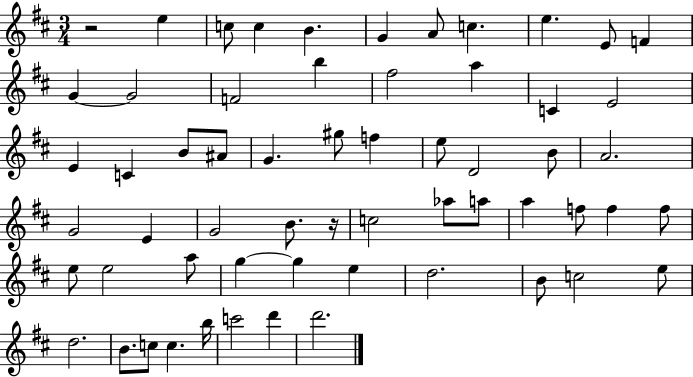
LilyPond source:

{
  \clef treble
  \numericTimeSignature
  \time 3/4
  \key d \major
  r2 e''4 | c''8 c''4 b'4. | g'4 a'8 c''4. | e''4. e'8 f'4 | \break g'4~ g'2 | f'2 b''4 | fis''2 a''4 | c'4 e'2 | \break e'4 c'4 b'8 ais'8 | g'4. gis''8 f''4 | e''8 d'2 b'8 | a'2. | \break g'2 e'4 | g'2 b'8. r16 | c''2 aes''8 a''8 | a''4 f''8 f''4 f''8 | \break e''8 e''2 a''8 | g''4~ g''4 e''4 | d''2. | b'8 c''2 e''8 | \break d''2. | b'8. c''8 c''4. b''16 | c'''2 d'''4 | d'''2. | \break \bar "|."
}